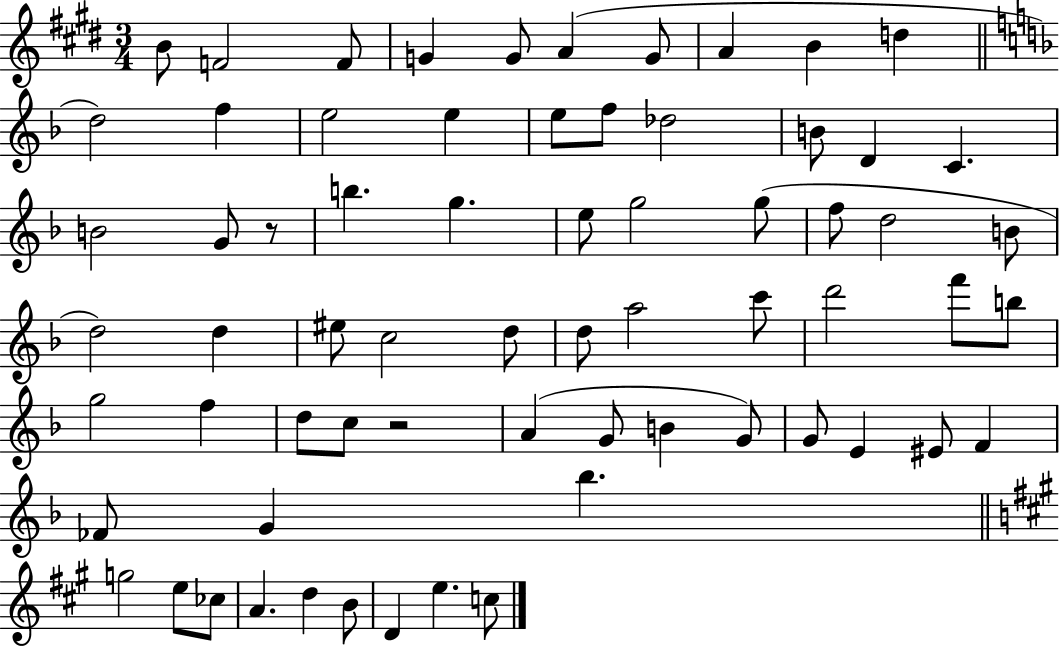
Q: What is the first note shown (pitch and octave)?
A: B4